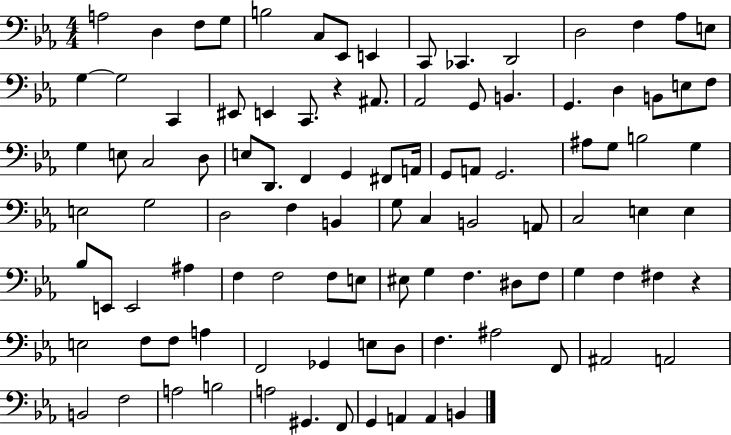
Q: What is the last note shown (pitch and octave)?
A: B2